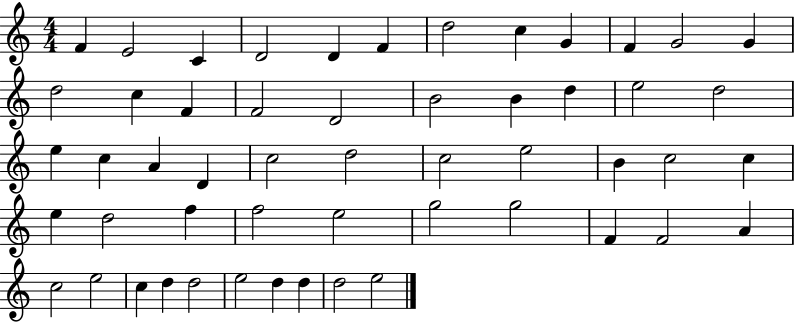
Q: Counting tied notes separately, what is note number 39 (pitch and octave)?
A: G5